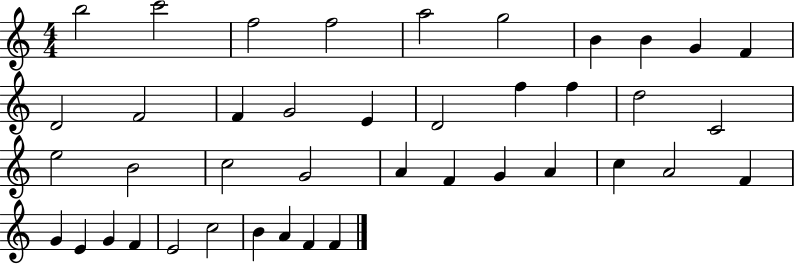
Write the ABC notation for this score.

X:1
T:
M:4/4
L:1/8
K:C
b4 c'4 | f4 f4 | a4 g4 | B2 B2 G2 F2 |
D4 F4 | F2 G4 E2 | D4 f2 f2 | d4 C4 |
e4 B4 | c4 G4 | A2 F2 G2 A2 | c2 A4 F2 |
G2 E2 G2 F2 | E4 c4 | B2 A2 F2 F2 |]